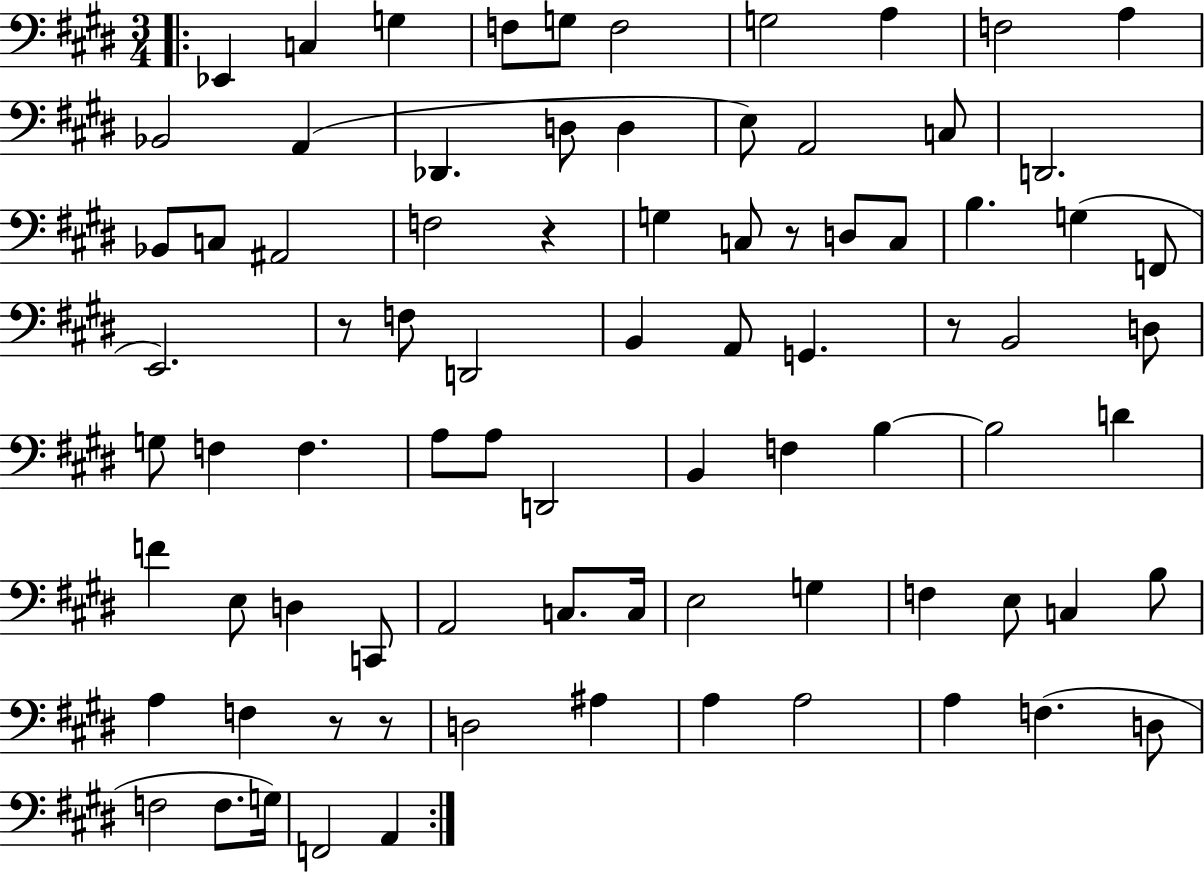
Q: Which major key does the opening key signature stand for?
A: E major